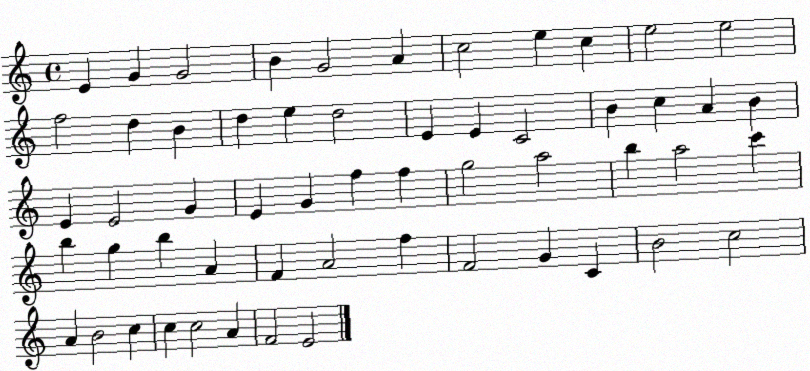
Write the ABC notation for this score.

X:1
T:
M:C
L:1/8
K:C
E2 G2 G4 | B2 G4 A2 | c4 e2 c2 | e4 e4 |
f4 d2 B2 | d2 e2 d4 | E2 E2 C4 | B2 c2 A2 B2 |
E2 E4 G2 | E2 G2 f2 f2 | g4 a4 | b2 a4 c'2 |
b2 g2 b2 A2 | F2 A4 f2 | F4 G2 C2 | B4 c4 |
A2 B4 c2 | c2 c4 A2 | F4 E4 |]